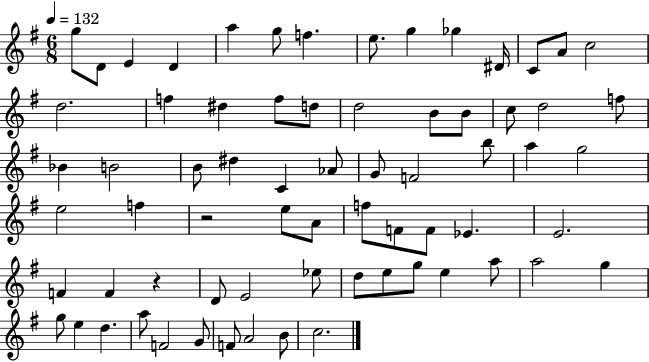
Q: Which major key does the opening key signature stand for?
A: G major